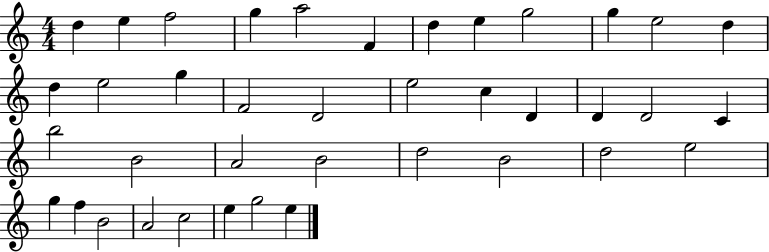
{
  \clef treble
  \numericTimeSignature
  \time 4/4
  \key c \major
  d''4 e''4 f''2 | g''4 a''2 f'4 | d''4 e''4 g''2 | g''4 e''2 d''4 | \break d''4 e''2 g''4 | f'2 d'2 | e''2 c''4 d'4 | d'4 d'2 c'4 | \break b''2 b'2 | a'2 b'2 | d''2 b'2 | d''2 e''2 | \break g''4 f''4 b'2 | a'2 c''2 | e''4 g''2 e''4 | \bar "|."
}